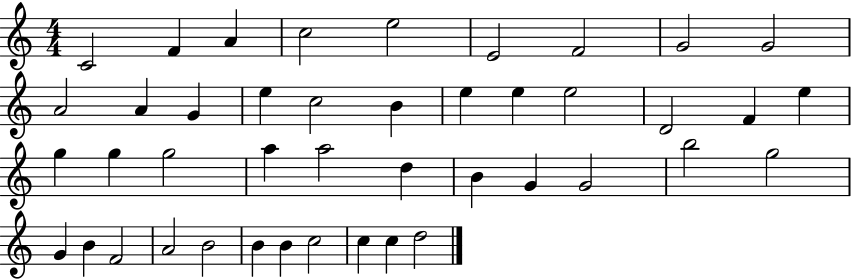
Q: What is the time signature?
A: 4/4